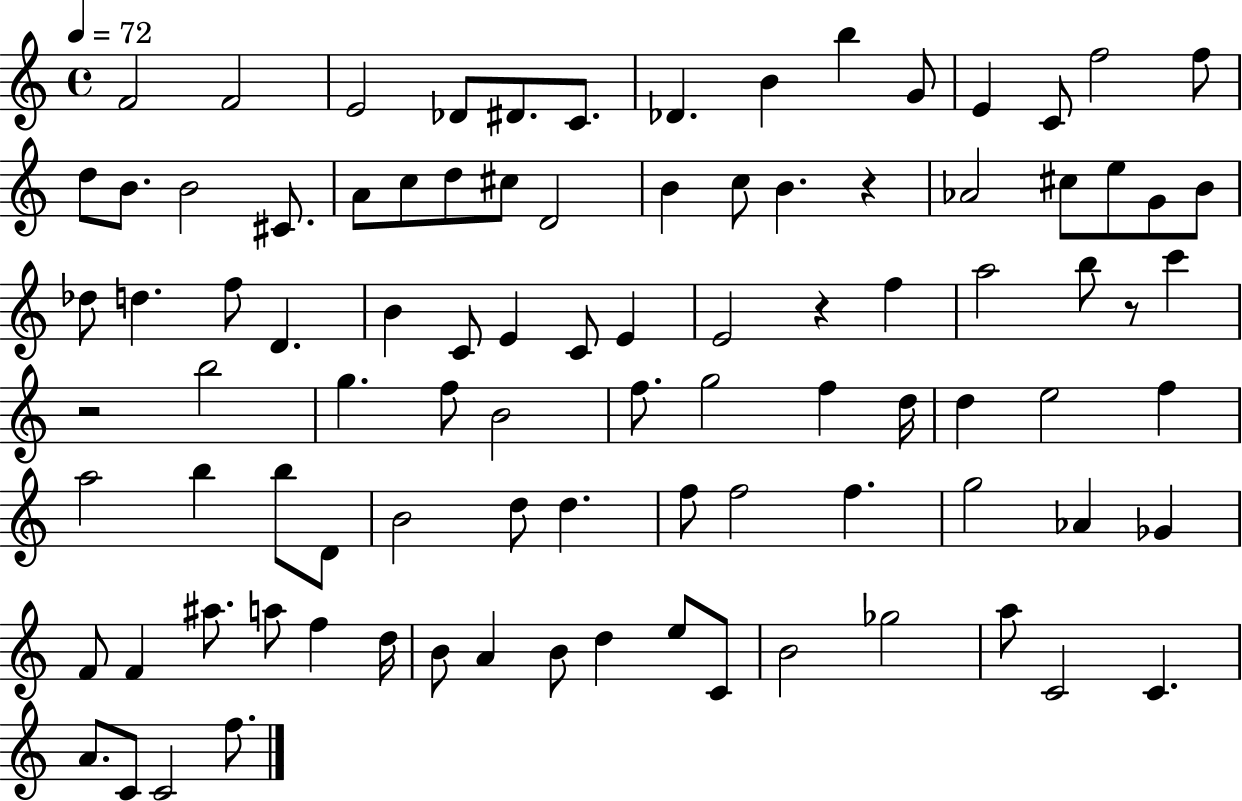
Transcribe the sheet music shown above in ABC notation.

X:1
T:
M:C
L:1/8
Q:1/4=72
K:C
F4 F4 | E4 _D ^D3/2 C3/2 | _D3 B2 b2 G | E2 C f4 f |
d B3/2 B4 ^C3/2 | A c d ^c D4 | B2 c B3 z2 | _A4 ^c e G B |
_d =d3 f =D3 | B2 C E2 C E2 | E4 z2 f2 | a4 b z c'2 |
z4 b4 | g3 f B4 | f3/2 g4 f2 d/2 | d2 e4 f2 |
a4 b2 b D | B4 d d3 | f f4 f3 | g4 _A2 _G2 |
F F2 ^a3/2 =a f2 d/2 | B A2 B d2 e C | B4 _g4 | a C4 C3 |
A3/2 C C4 f3/2 |]